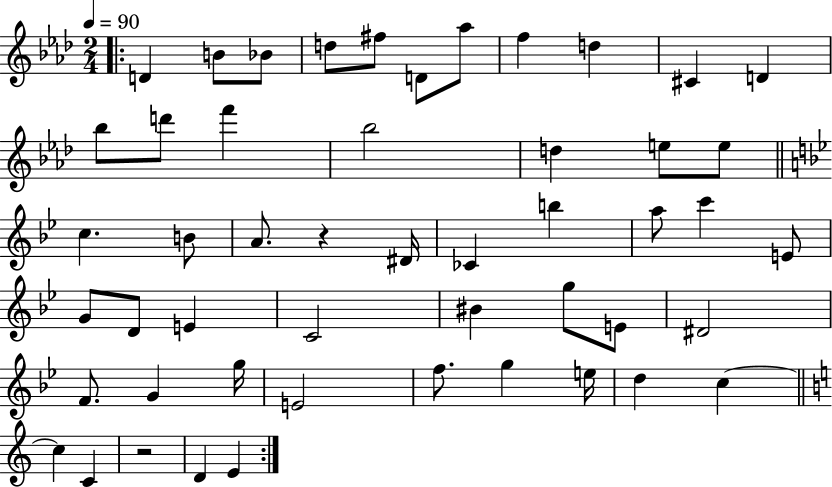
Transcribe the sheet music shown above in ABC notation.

X:1
T:
M:2/4
L:1/8
Q:1/4=90
K:Ab
|: =D2 =B _B | =d ^f =D a | f2 =d2 | ^C2 =D2 |
b =d' f'2 | b4 | =d2 =e =e ||
K:Gm
c3 =B | A3/2 z2 ^D/2 | _C2 =b2 | a c'2 =E |
G D =E2 | C4 | ^B2 g =E | ^D4 |
F3/2 G2 g/2 | =E4 | f3/2 g2 =e/2 | d2 c2- ||
K:Am
c2 C2 | z4 | D2 E2 :|